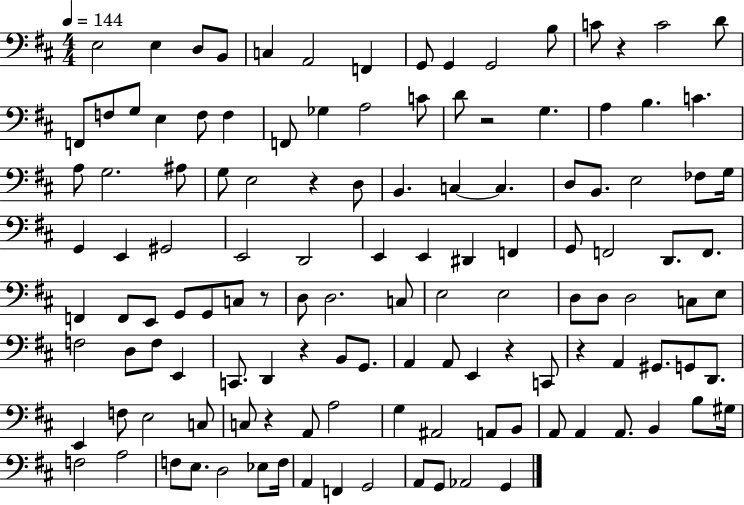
X:1
T:
M:4/4
L:1/8
Q:1/4=144
K:D clef=bass
E,4 E,2 D, B,, | =C,2 A,,4 =F,,2 | G,, G,,2 G,,4 B, | =C z2 =C4 D |
=F,, =F, G, E,2 =F, =F,2 | =F,, _G,2 A,4 =C | D z4 G,3 | A,2 B,3 =C3 |
A, G,6 ^A, | G, E,4 z2 D, | B,,3 =C,2- =C,3 | D, B,,3/2 E,4 _F, G,/2 |
G,,2 E,,2 ^G,,4 | E,,4 D,,4 | E,,2 E,,2 ^D,,2 =F,,2 | G,, =F,,4 D,,3/2 =F,,3/2 |
=F,,2 =F,, E,, G,, G,, =C, z | D, D,6 =C, | E,4 E,4 | D, D, D,4 =C, E, |
=F,4 D, =F, E,,2 | =C,,3/2 D,,2 z2 B,, G,,3/2 | A,,2 A,, E,,2 z2 =C,, | z2 A,,2 ^G,,3/2 =G,, D,,3/2 |
E,,2 =F, E,4 =C, | =C, z2 A,, A,4 | G,2 ^A,,4 =A,, B,, | A,, A,,2 A,,3/2 B,,2 B, ^G,/2 |
=F,4 A,4 | =F, E,3/2 D,4 _E, =F,/2 | A,,2 =F,,2 G,,4 | A,, G,, _A,,4 G,,2 |]